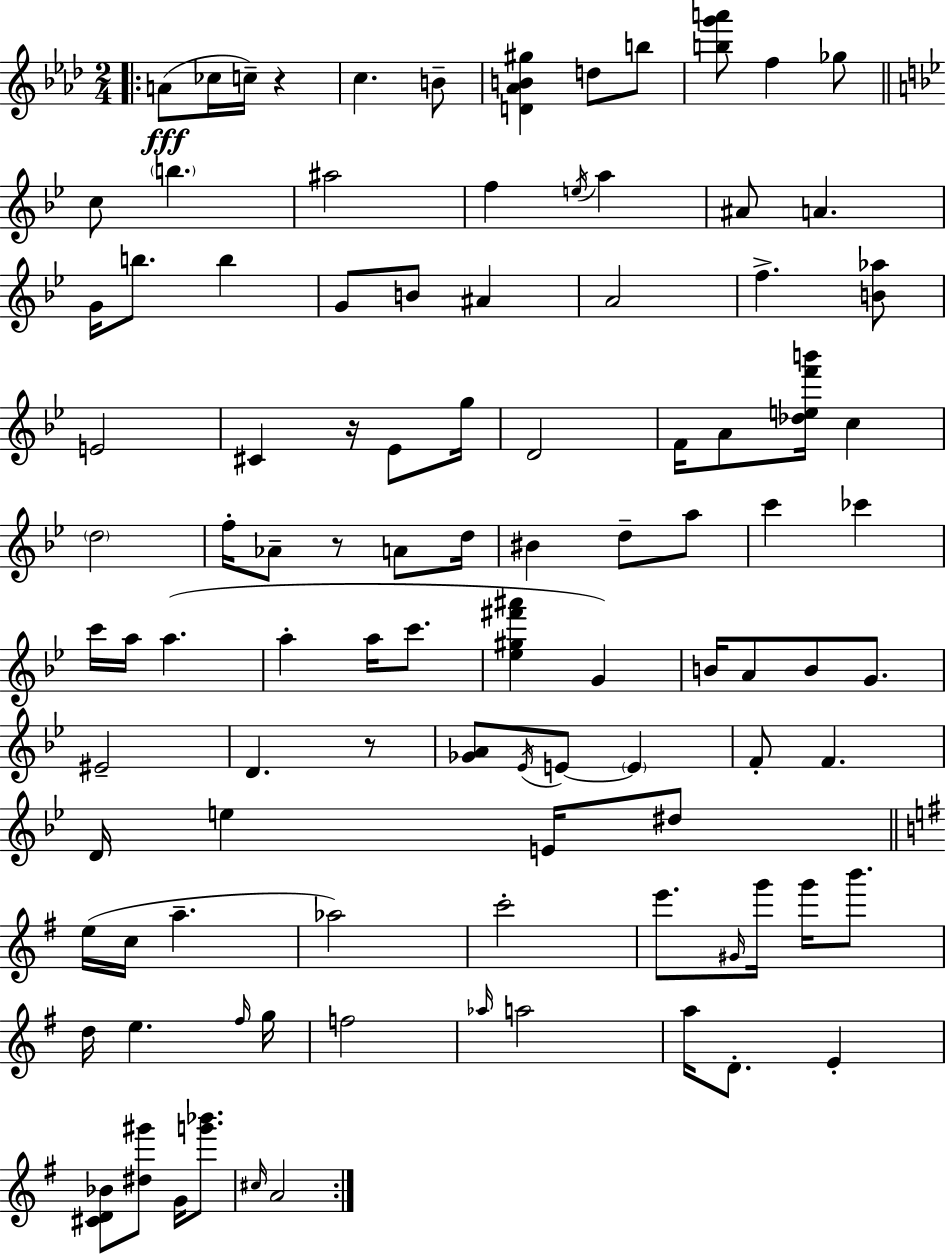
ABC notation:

X:1
T:
M:2/4
L:1/8
K:Ab
|: (!fff!=A _c/2 !tenuto!=c/2) z2 | c3 !tenuto!=B | [=DA=B^g]2 =d =b | [=bg'=a'] f2 _g ||
K:Bb
c =b3 | ^a4 | f2 {/=e/2} a2 | ^A =A3 |
G/2 =b3/2 =b2 | G =B ^A2 | A4 | !accent!f3 [=B_a] |
=E4 | ^C2 z/2 E g/2 | D4 | F/2 A [_d=ef'=b']/2 c2 |
d4 | .f/2 !tenuto!_A z =A d/2 | ^B2 !tenuto!d a | c'2 _c'2 |
c'/2 a/2 (a3 | .a2 a/2 c'3/2 | [e^g^f'^a']2 =G2) | =B/2 A =B G3/2 |
!tenuto!^E4 | D3 z | [_GA] {/E/2} =E- =E2 | .F F3 |
D/2 =e2 =E/2 ^d ||
K:G
(e/2 c/2 !tenuto!a3 | _a4) | .c'4 | e'3/2 {^G/2} =g'/2 =g'/2 b'3/2 |
d/2 e3 {f/2} g/2 | =f4 | {_a/2} =a4 | a/2 .D3/2 .E2 |
[^CD_B] [^d^g'] =G/2 [=g'_b']3/2 | {^c/2} A4 :|